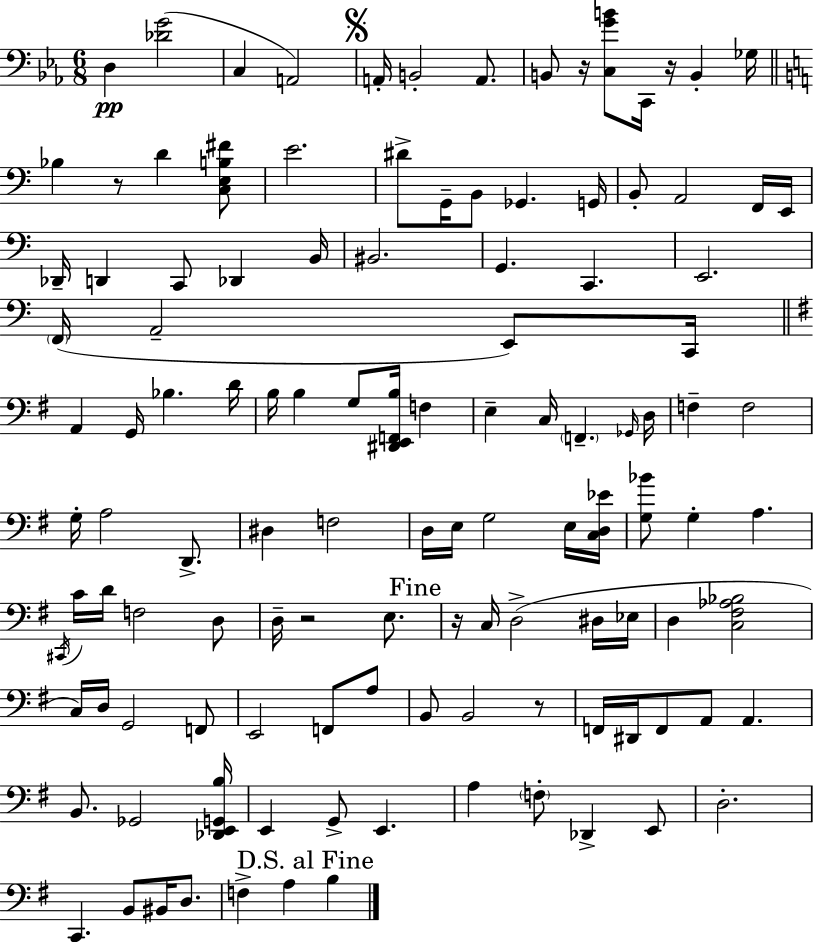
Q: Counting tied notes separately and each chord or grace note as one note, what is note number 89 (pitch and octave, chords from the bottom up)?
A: B2